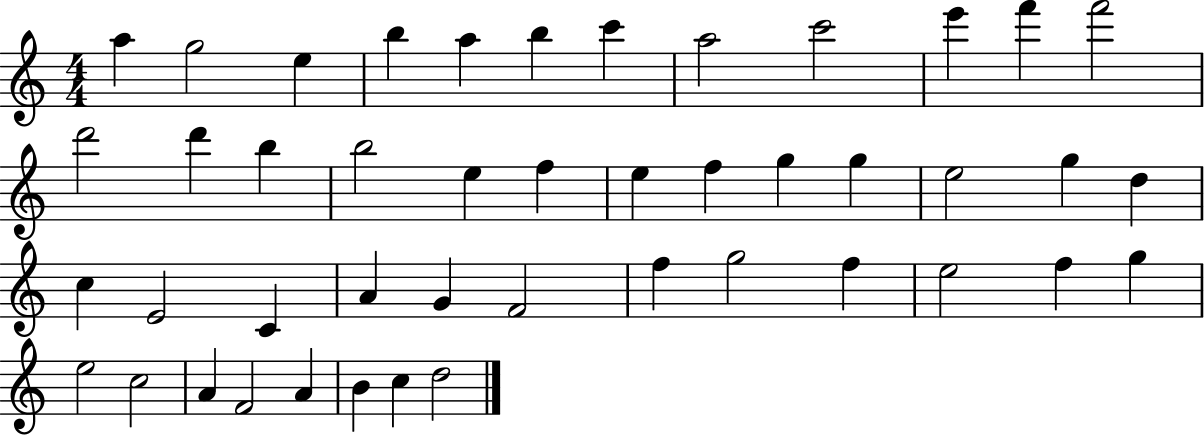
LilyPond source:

{
  \clef treble
  \numericTimeSignature
  \time 4/4
  \key c \major
  a''4 g''2 e''4 | b''4 a''4 b''4 c'''4 | a''2 c'''2 | e'''4 f'''4 f'''2 | \break d'''2 d'''4 b''4 | b''2 e''4 f''4 | e''4 f''4 g''4 g''4 | e''2 g''4 d''4 | \break c''4 e'2 c'4 | a'4 g'4 f'2 | f''4 g''2 f''4 | e''2 f''4 g''4 | \break e''2 c''2 | a'4 f'2 a'4 | b'4 c''4 d''2 | \bar "|."
}